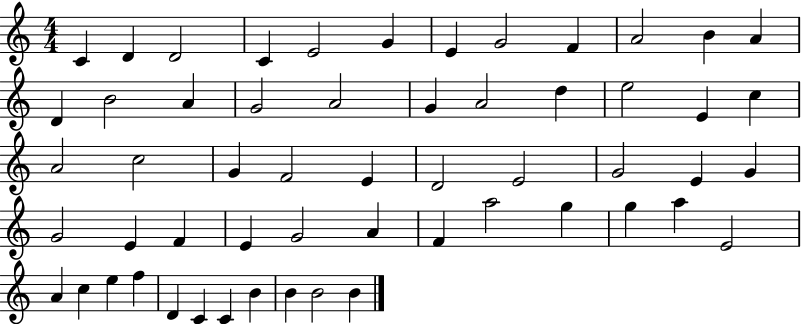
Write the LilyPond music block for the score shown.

{
  \clef treble
  \numericTimeSignature
  \time 4/4
  \key c \major
  c'4 d'4 d'2 | c'4 e'2 g'4 | e'4 g'2 f'4 | a'2 b'4 a'4 | \break d'4 b'2 a'4 | g'2 a'2 | g'4 a'2 d''4 | e''2 e'4 c''4 | \break a'2 c''2 | g'4 f'2 e'4 | d'2 e'2 | g'2 e'4 g'4 | \break g'2 e'4 f'4 | e'4 g'2 a'4 | f'4 a''2 g''4 | g''4 a''4 e'2 | \break a'4 c''4 e''4 f''4 | d'4 c'4 c'4 b'4 | b'4 b'2 b'4 | \bar "|."
}